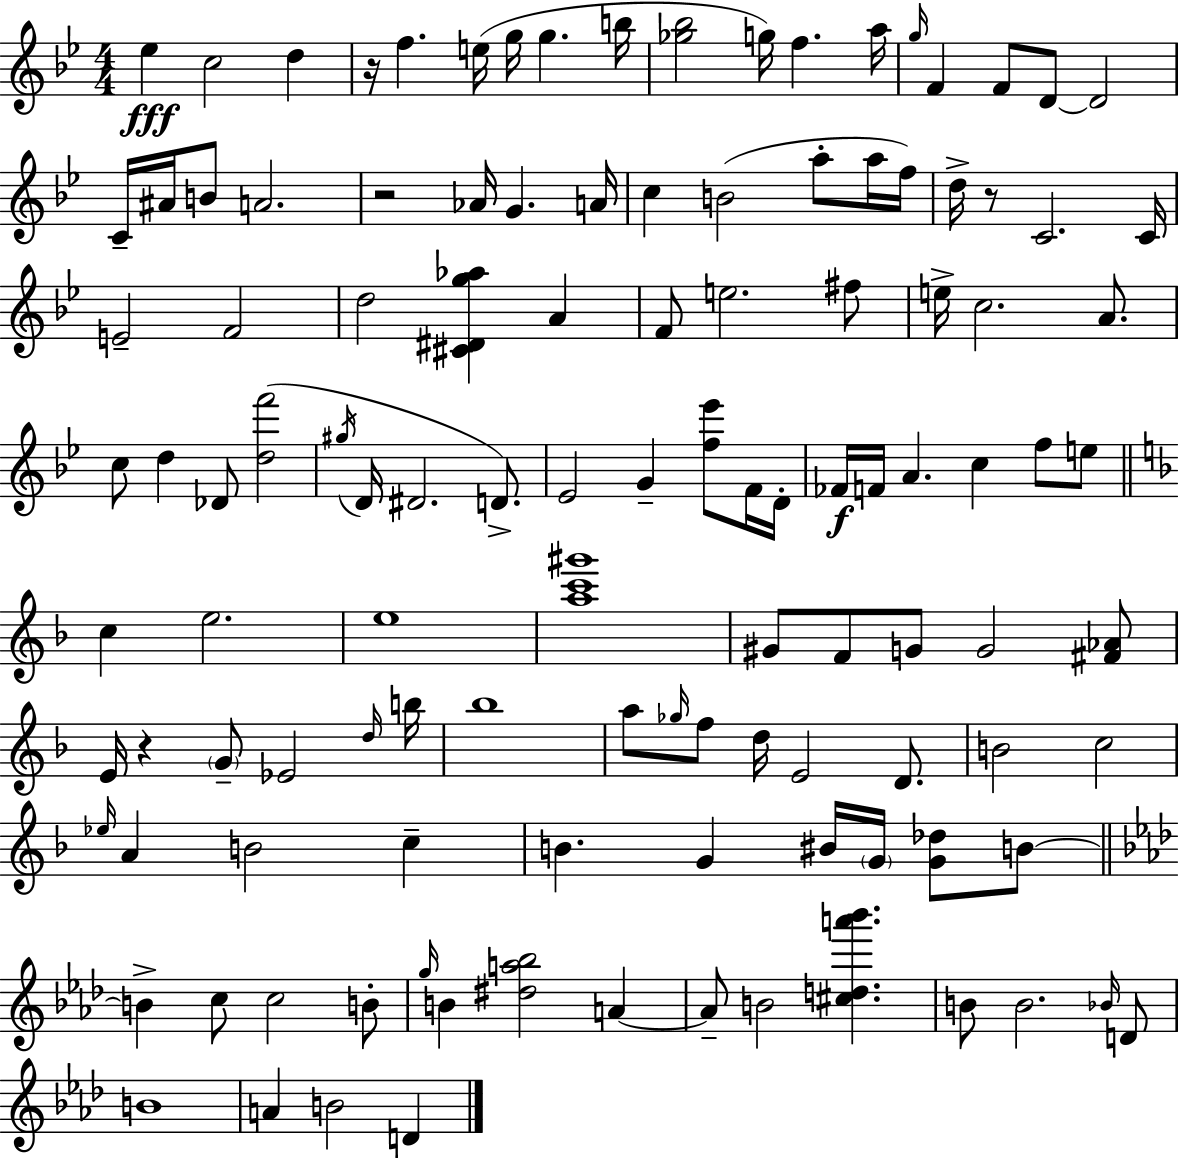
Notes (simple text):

Eb5/q C5/h D5/q R/s F5/q. E5/s G5/s G5/q. B5/s [Gb5,Bb5]/h G5/s F5/q. A5/s {G5/s} F4/q F4/e D4/e D4/h C4/s A#4/s B4/e A4/h. R/h Ab4/s G4/q. A4/s C5/q B4/h A5/e A5/s F5/s D5/s R/e C4/h. C4/s E4/h F4/h D5/h [C#4,D#4,G5,Ab5]/q A4/q F4/e E5/h. F#5/e E5/s C5/h. A4/e. C5/e D5/q Db4/e [D5,F6]/h {G#5/s} D4/s D#4/h. D4/e. Eb4/h G4/q [F5,Eb6]/e F4/s D4/s Fb4/s F4/s A4/q. C5/q F5/e E5/e C5/q E5/h. E5/w [A5,C6,G#6]/w G#4/e F4/e G4/e G4/h [F#4,Ab4]/e E4/s R/q G4/e Eb4/h {D5/s} B5/s Bb5/w A5/e {Gb5/s} F5/e D5/s E4/h D4/e. B4/h C5/h {Eb5/s} A4/q B4/h C5/q B4/q. G4/q B#4/s G4/s [G4,Db5]/e B4/e B4/q C5/e C5/h B4/e {G5/s} B4/q [D#5,A5,Bb5]/h A4/q A4/e B4/h [C#5,D5,A6,Bb6]/q. B4/e B4/h. {Bb4/s} D4/e B4/w A4/q B4/h D4/q